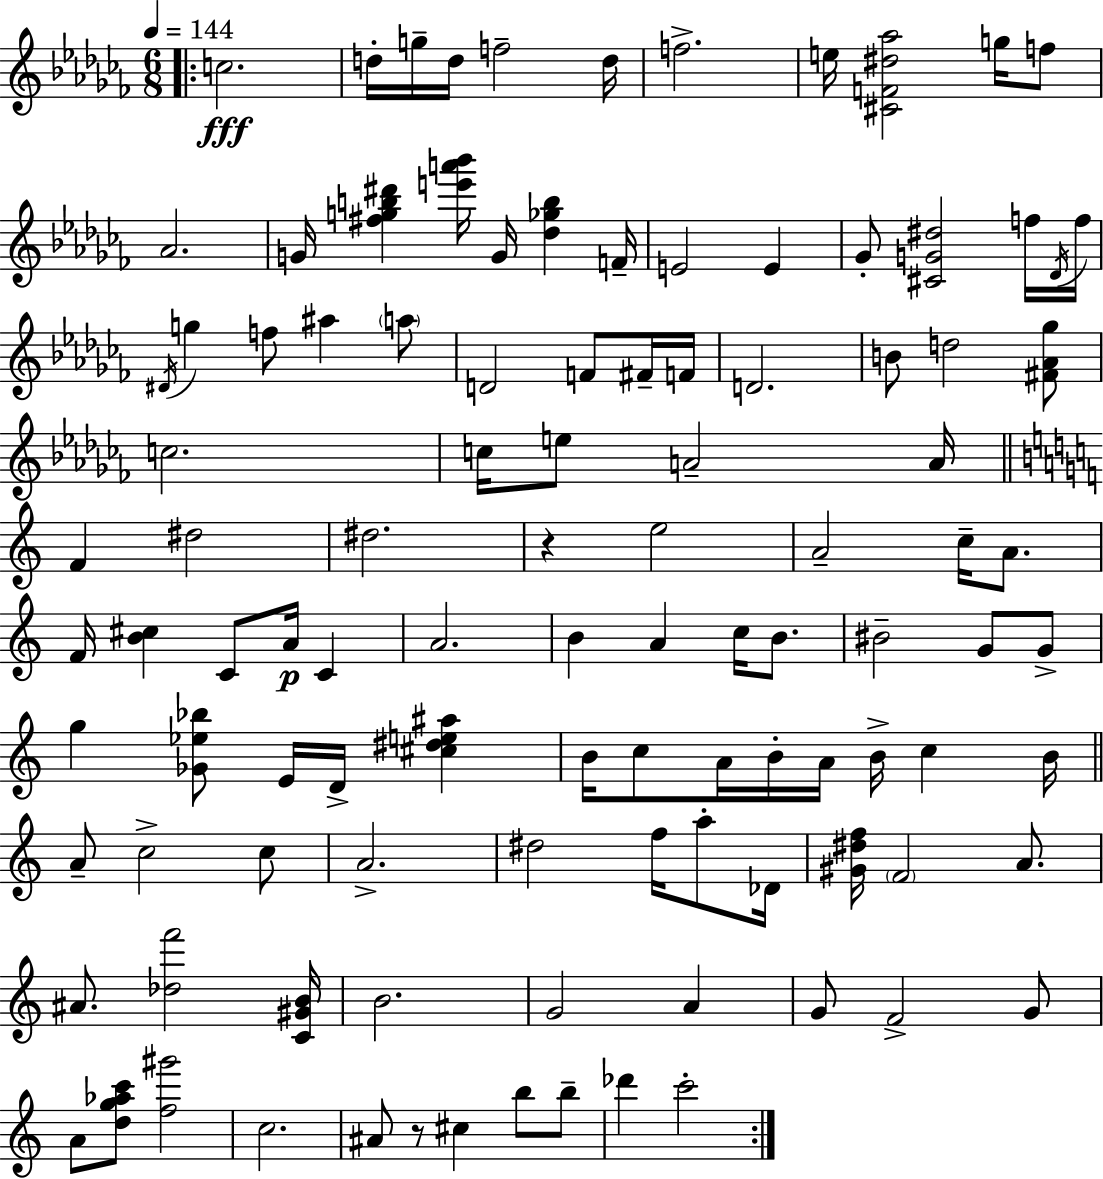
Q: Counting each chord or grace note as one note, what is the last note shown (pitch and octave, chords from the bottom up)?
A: C6